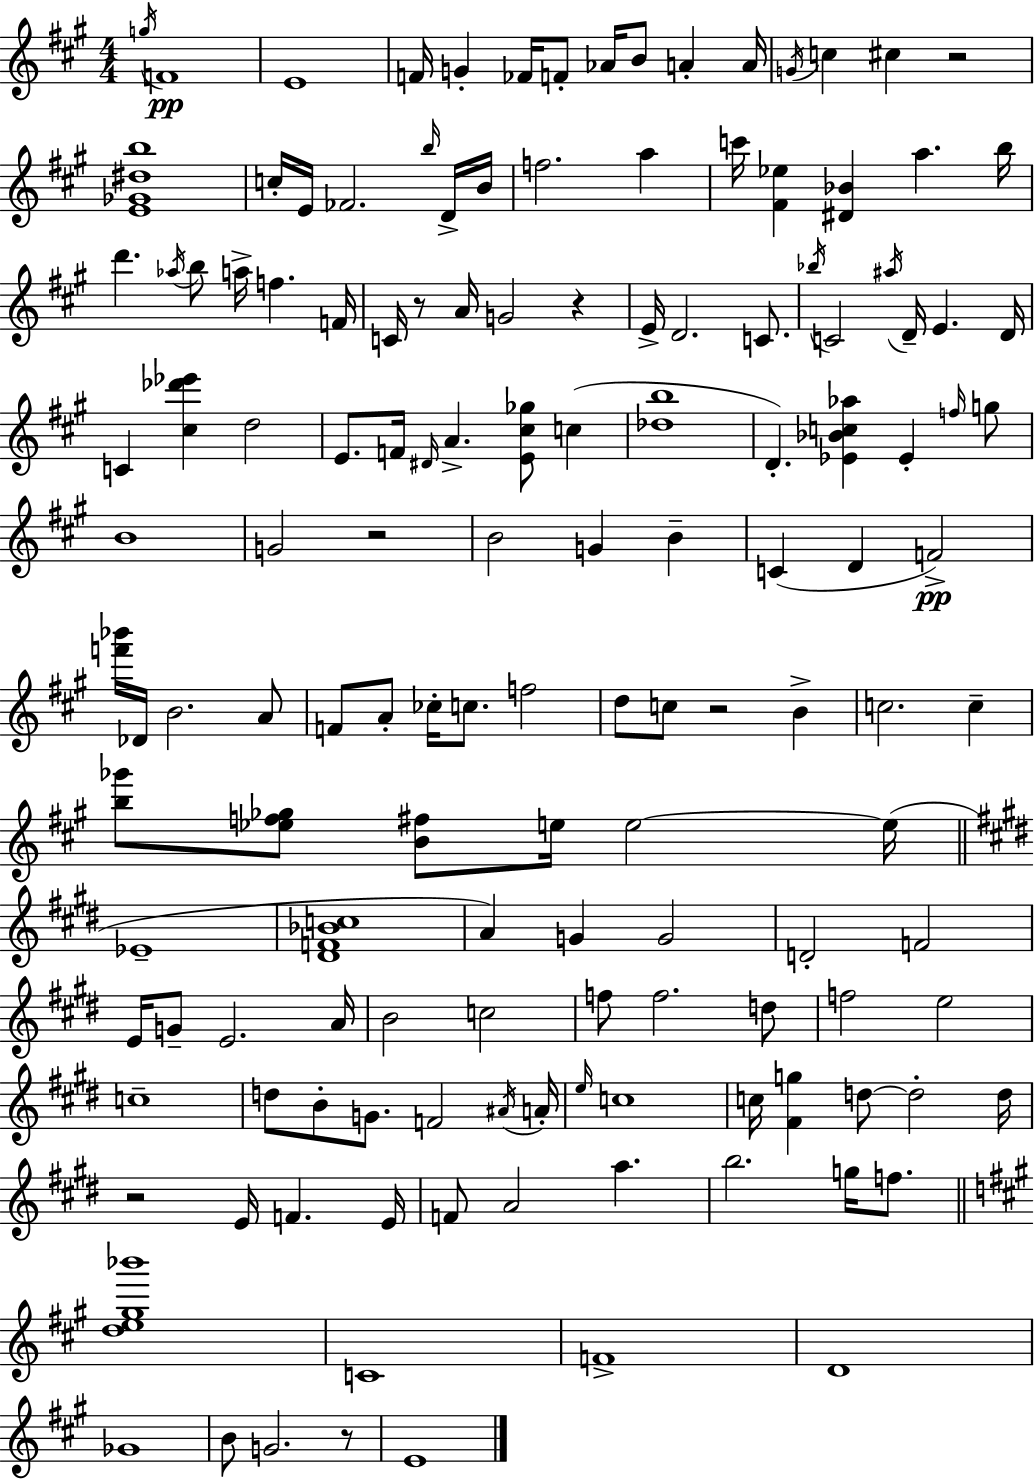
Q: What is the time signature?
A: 4/4